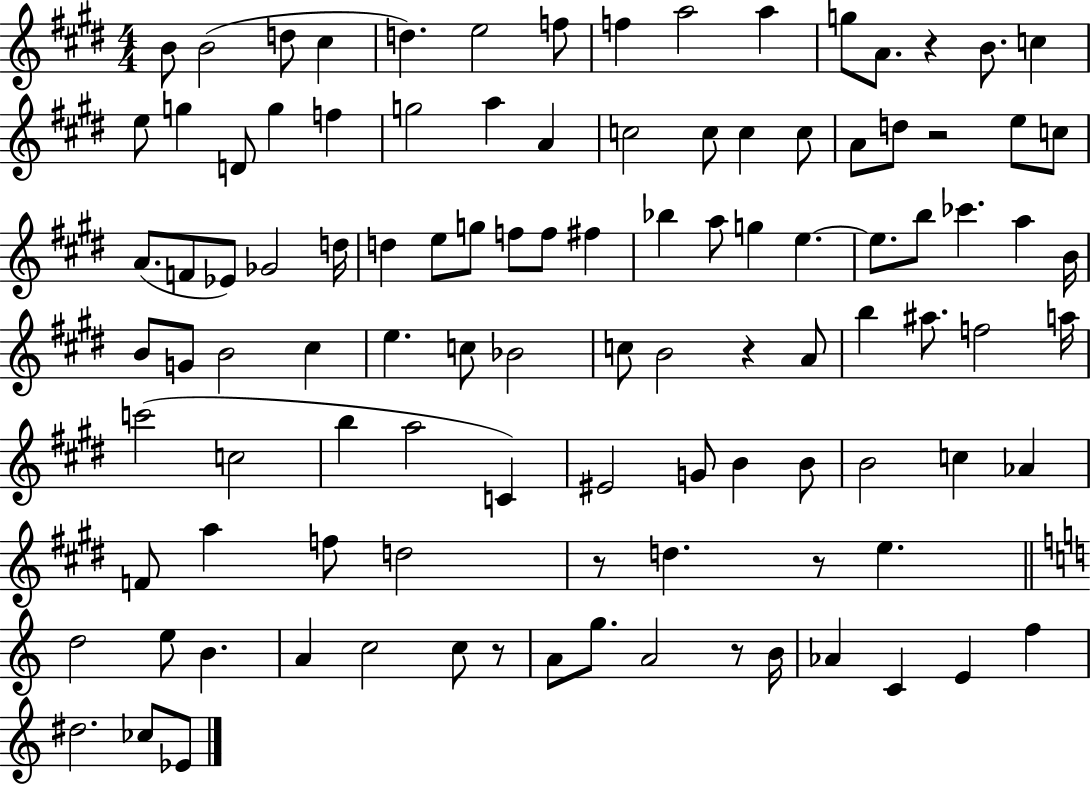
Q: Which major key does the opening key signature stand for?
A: E major